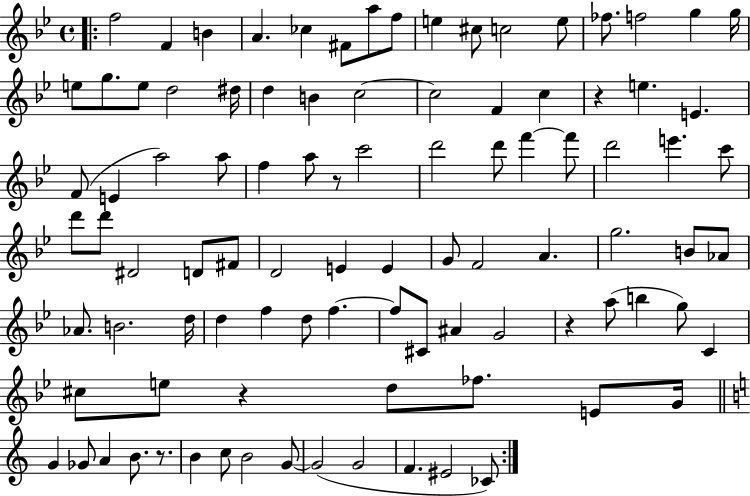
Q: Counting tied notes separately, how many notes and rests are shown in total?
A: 96